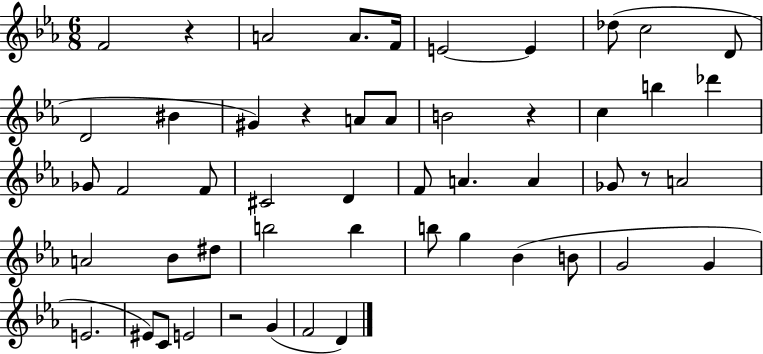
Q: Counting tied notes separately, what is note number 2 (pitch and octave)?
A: A4